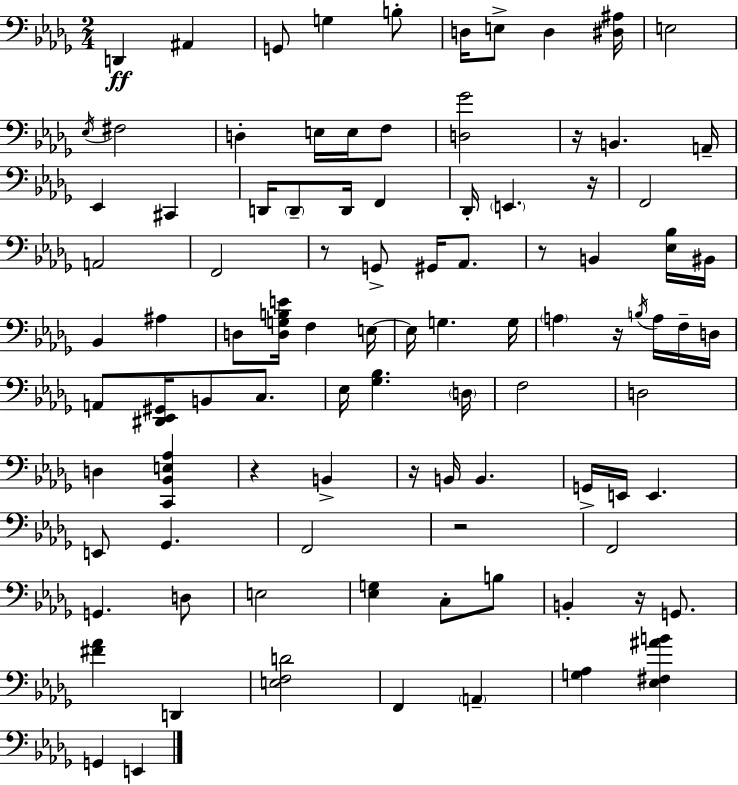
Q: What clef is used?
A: bass